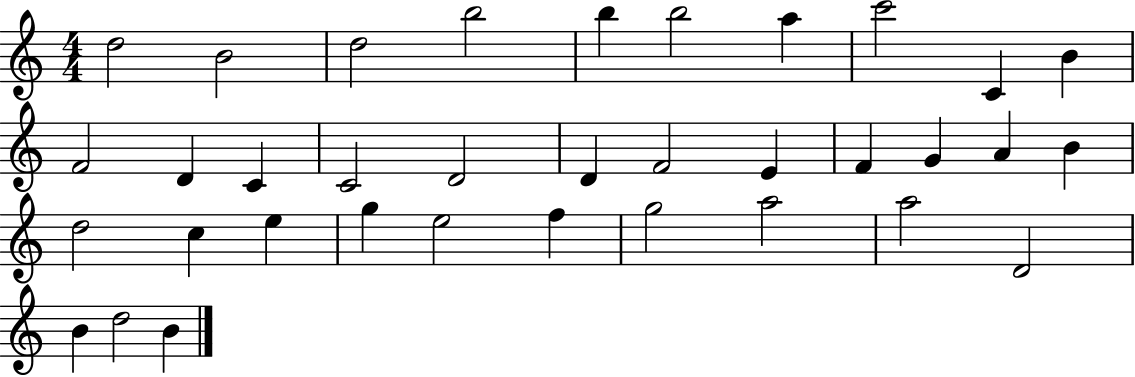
{
  \clef treble
  \numericTimeSignature
  \time 4/4
  \key c \major
  d''2 b'2 | d''2 b''2 | b''4 b''2 a''4 | c'''2 c'4 b'4 | \break f'2 d'4 c'4 | c'2 d'2 | d'4 f'2 e'4 | f'4 g'4 a'4 b'4 | \break d''2 c''4 e''4 | g''4 e''2 f''4 | g''2 a''2 | a''2 d'2 | \break b'4 d''2 b'4 | \bar "|."
}